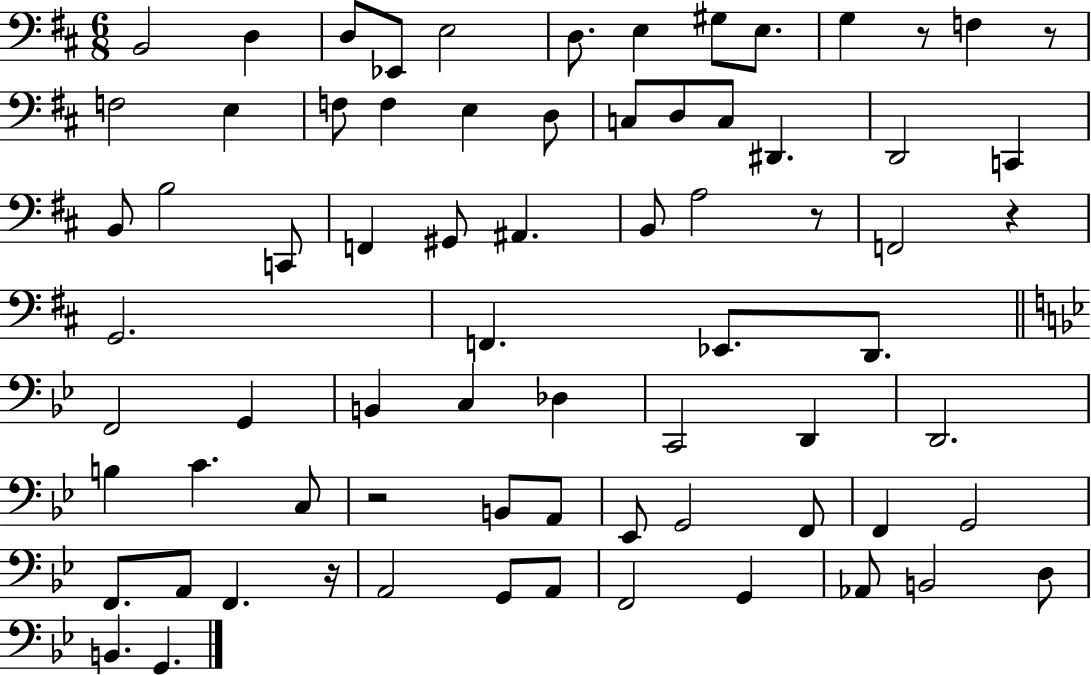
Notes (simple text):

B2/h D3/q D3/e Eb2/e E3/h D3/e. E3/q G#3/e E3/e. G3/q R/e F3/q R/e F3/h E3/q F3/e F3/q E3/q D3/e C3/e D3/e C3/e D#2/q. D2/h C2/q B2/e B3/h C2/e F2/q G#2/e A#2/q. B2/e A3/h R/e F2/h R/q G2/h. F2/q. Eb2/e. D2/e. F2/h G2/q B2/q C3/q Db3/q C2/h D2/q D2/h. B3/q C4/q. C3/e R/h B2/e A2/e Eb2/e G2/h F2/e F2/q G2/h F2/e. A2/e F2/q. R/s A2/h G2/e A2/e F2/h G2/q Ab2/e B2/h D3/e B2/q. G2/q.